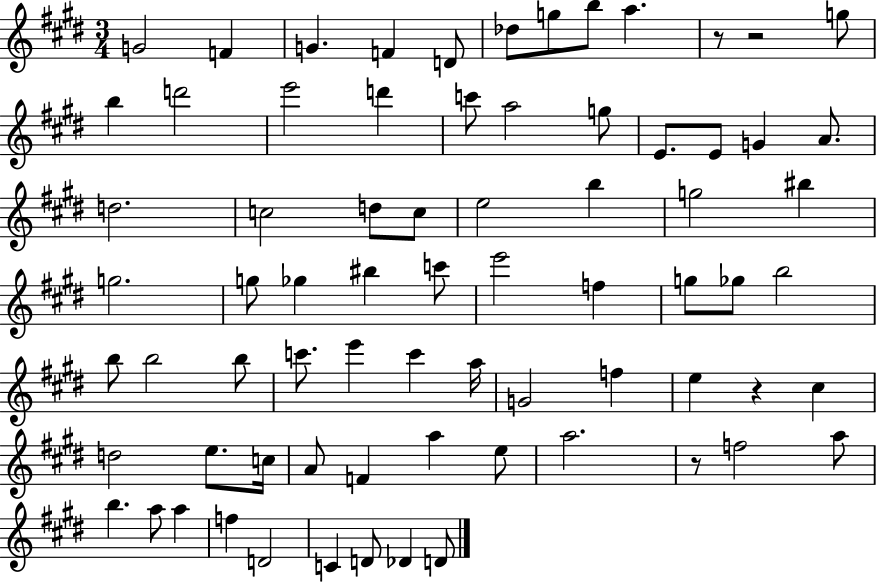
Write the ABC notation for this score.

X:1
T:
M:3/4
L:1/8
K:E
=G4 =F2 | =G3 =F2 =D | _d =g b a3 | z z4 =g |
b2 =d'4 | e'4 =d'2 | =c' a4 =g | E3/2 E =G2 A3/2 |
=d6 | =c4 =d =c | e4 b2 | =g4 ^b2 |
=g6 | =g _g2 ^b2 =c' | e'4 =f2 | =g _g b4 |
b b4 b | =c'3/2 e'2 =c'2 a/2 | =G4 =f2 | e2 z2 c2 |
=d4 e3/2 =c/2 | A =F2 a2 e | a6 | z =f4 a |
b3 a a2 | =f2 =D4 | =C2 =D _D2 =D |]